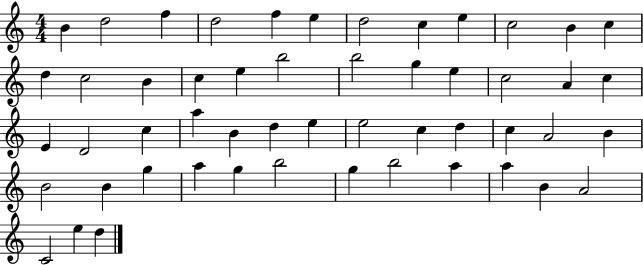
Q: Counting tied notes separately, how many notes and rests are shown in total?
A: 52